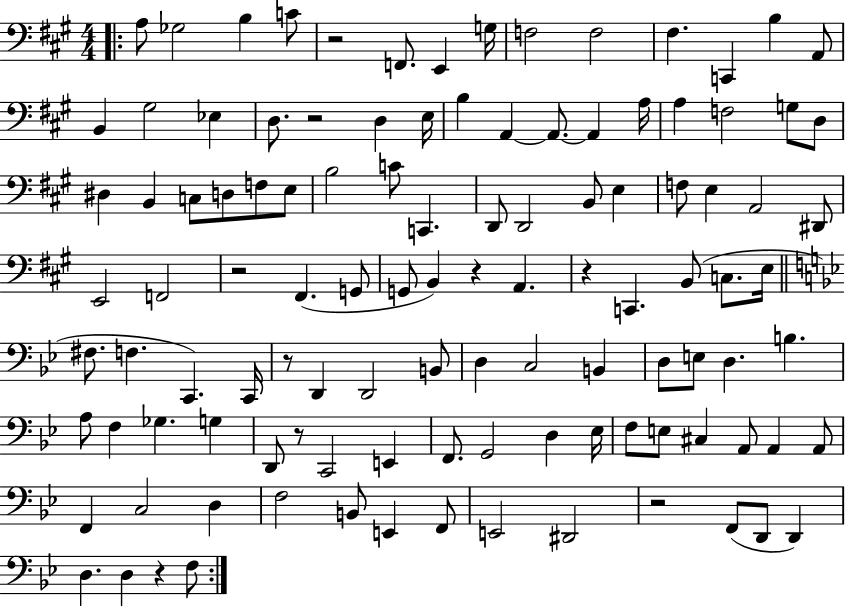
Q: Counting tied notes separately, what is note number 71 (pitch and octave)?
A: A3